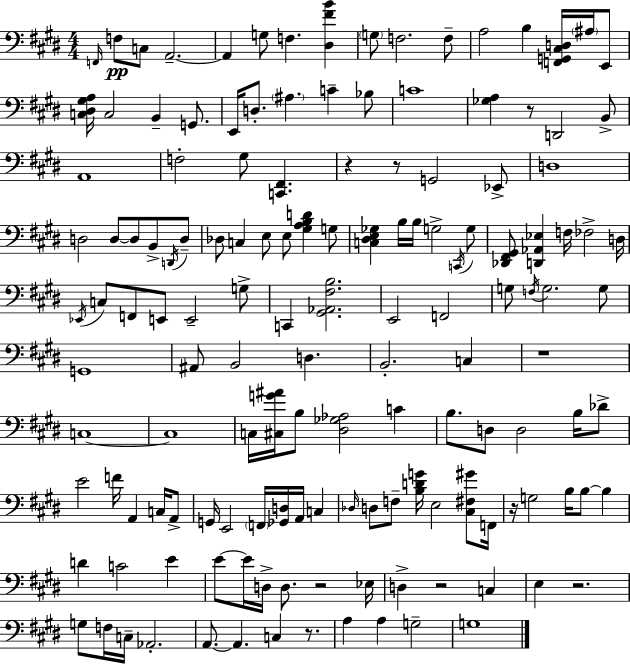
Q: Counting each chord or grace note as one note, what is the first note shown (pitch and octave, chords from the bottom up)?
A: F2